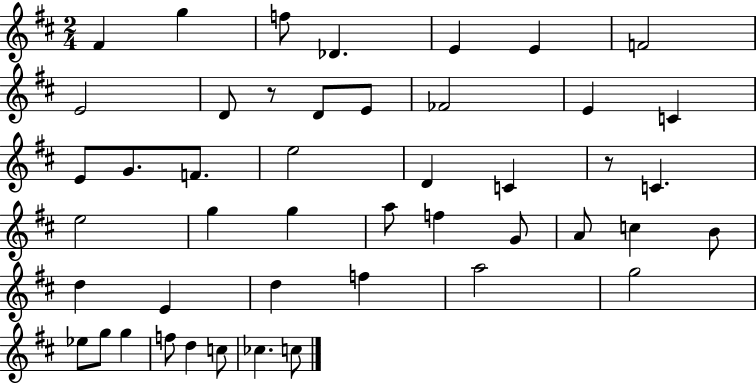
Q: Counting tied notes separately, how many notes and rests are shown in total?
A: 46